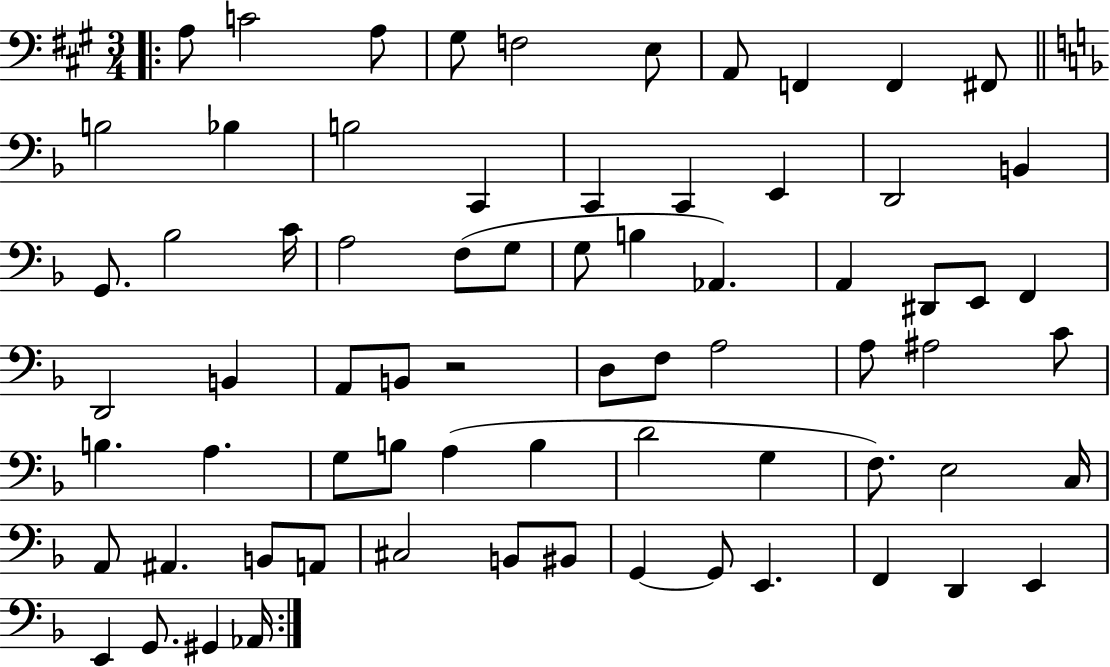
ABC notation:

X:1
T:
M:3/4
L:1/8
K:A clef=bass
|: A, =C4 A, | G, =F,4 E, | A,, =F,,2 =F,,2 ^F,, ||
K:F clef=bass
=B,4 _B,2 | =B,4 C,,2 | C,,2 C,,2 E,,2 | D,,4 =B,,2 |
G,,3/2 B,4 C/2 | A,4 (F, G, | G, =B,2 _A,,3) | A,,2 ^D,, E,, F,,2 |
D,,4 =B,,2 | A,, =B,, z4 | D, F, A,4 | A, ^A,4 C |
=B,3 A,3 | G, =B, (A,2 =B,2 | D4 G,2 | F,3/2) E,4 C,/2 |
A,, ^A,,3 =B,, =A,, | ^C,4 =B,, ^B,, | G,,2- G,, E,,3 | F,,2 D,,2 E,,2 |
E,,2 G,,3/2 ^G,,2 _A,,/2 :|